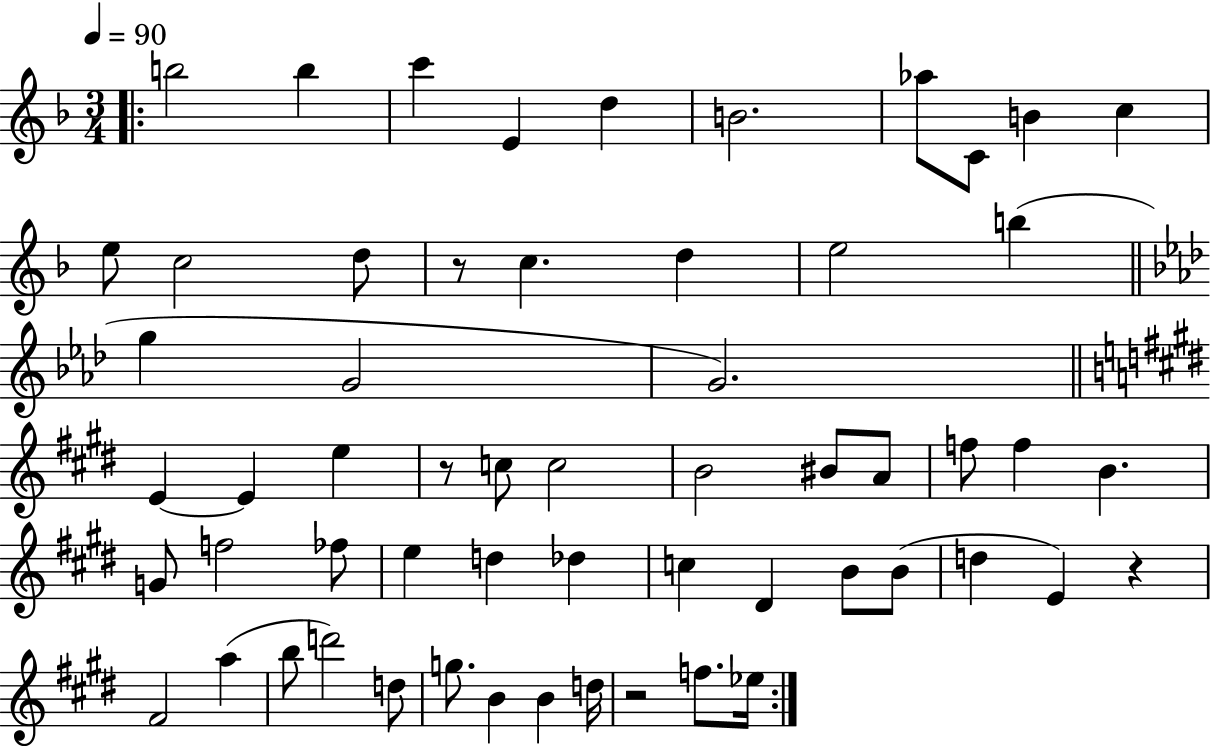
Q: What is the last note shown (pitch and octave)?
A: Eb5